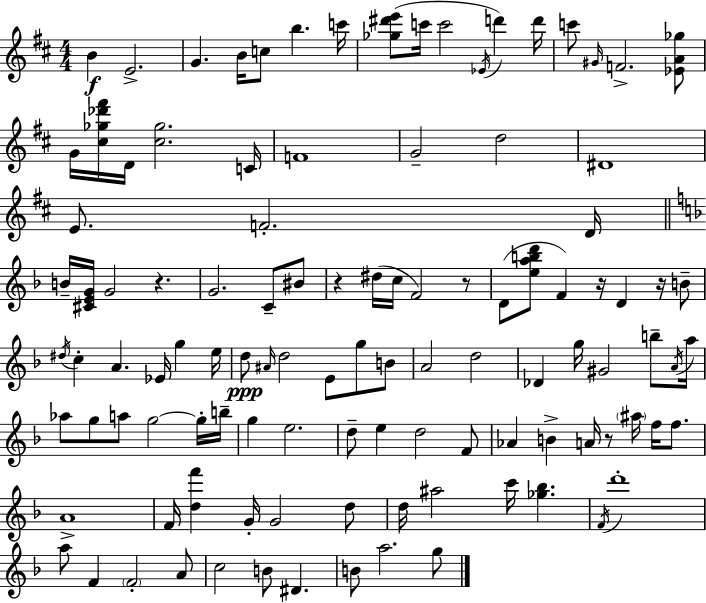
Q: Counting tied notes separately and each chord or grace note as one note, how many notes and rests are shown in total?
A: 109